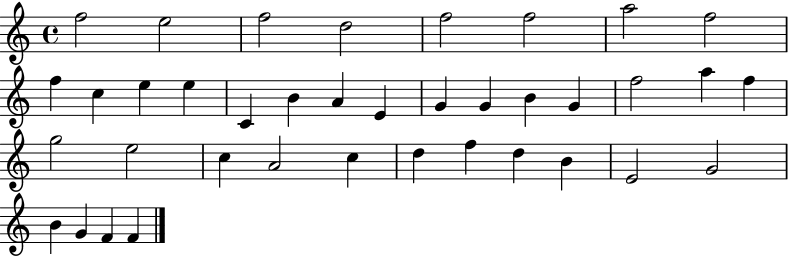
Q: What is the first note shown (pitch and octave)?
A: F5